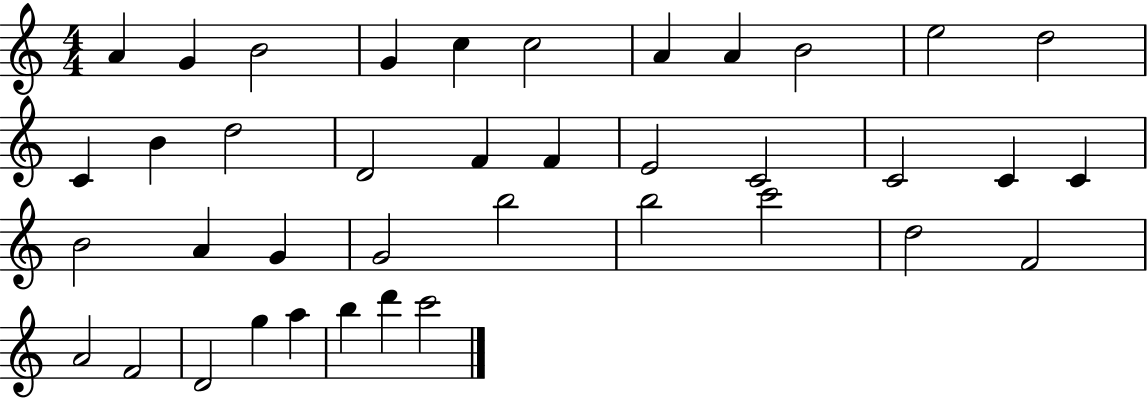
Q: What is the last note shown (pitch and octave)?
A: C6